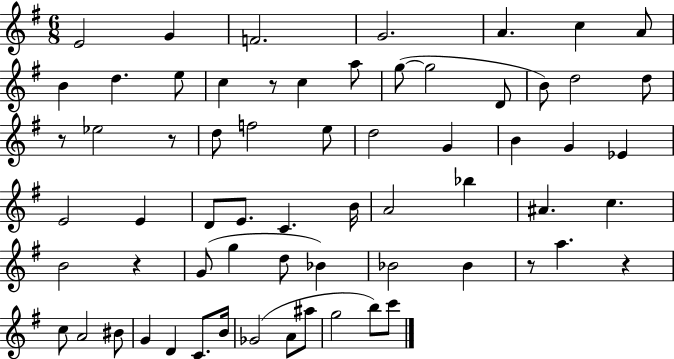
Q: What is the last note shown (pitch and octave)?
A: C6